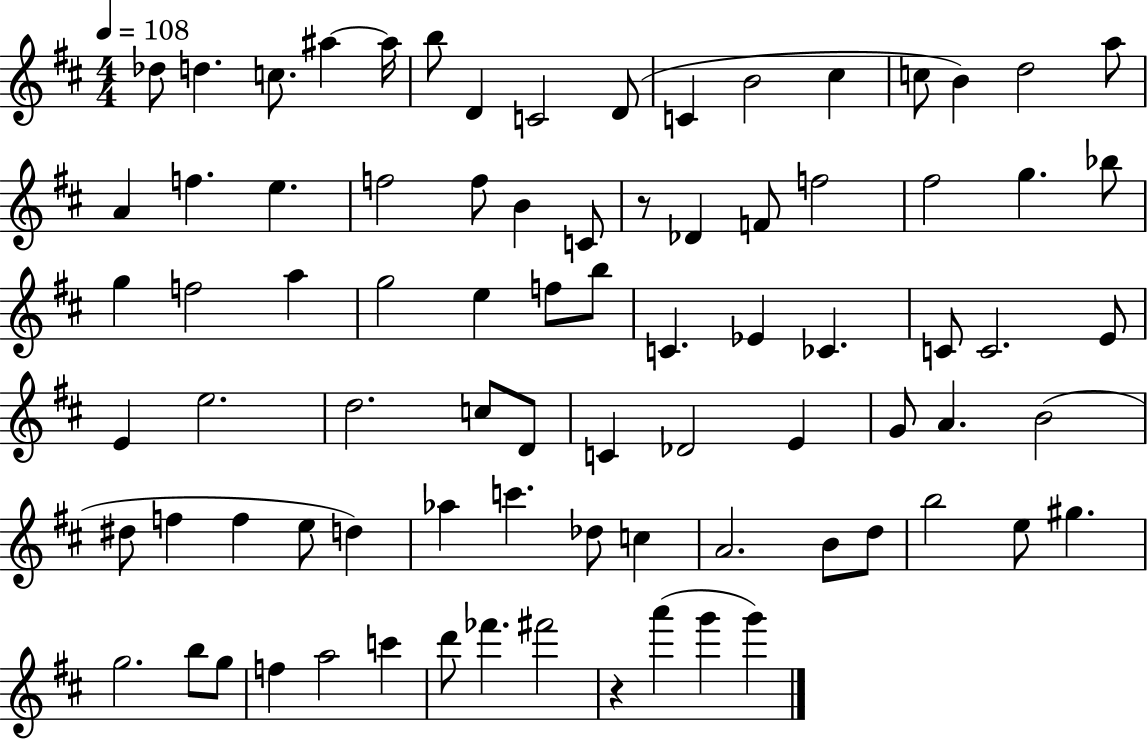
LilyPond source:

{
  \clef treble
  \numericTimeSignature
  \time 4/4
  \key d \major
  \tempo 4 = 108
  des''8 d''4. c''8. ais''4~ ais''16 | b''8 d'4 c'2 d'8( | c'4 b'2 cis''4 | c''8 b'4) d''2 a''8 | \break a'4 f''4. e''4. | f''2 f''8 b'4 c'8 | r8 des'4 f'8 f''2 | fis''2 g''4. bes''8 | \break g''4 f''2 a''4 | g''2 e''4 f''8 b''8 | c'4. ees'4 ces'4. | c'8 c'2. e'8 | \break e'4 e''2. | d''2. c''8 d'8 | c'4 des'2 e'4 | g'8 a'4. b'2( | \break dis''8 f''4 f''4 e''8 d''4) | aes''4 c'''4. des''8 c''4 | a'2. b'8 d''8 | b''2 e''8 gis''4. | \break g''2. b''8 g''8 | f''4 a''2 c'''4 | d'''8 fes'''4. fis'''2 | r4 a'''4( g'''4 g'''4) | \break \bar "|."
}